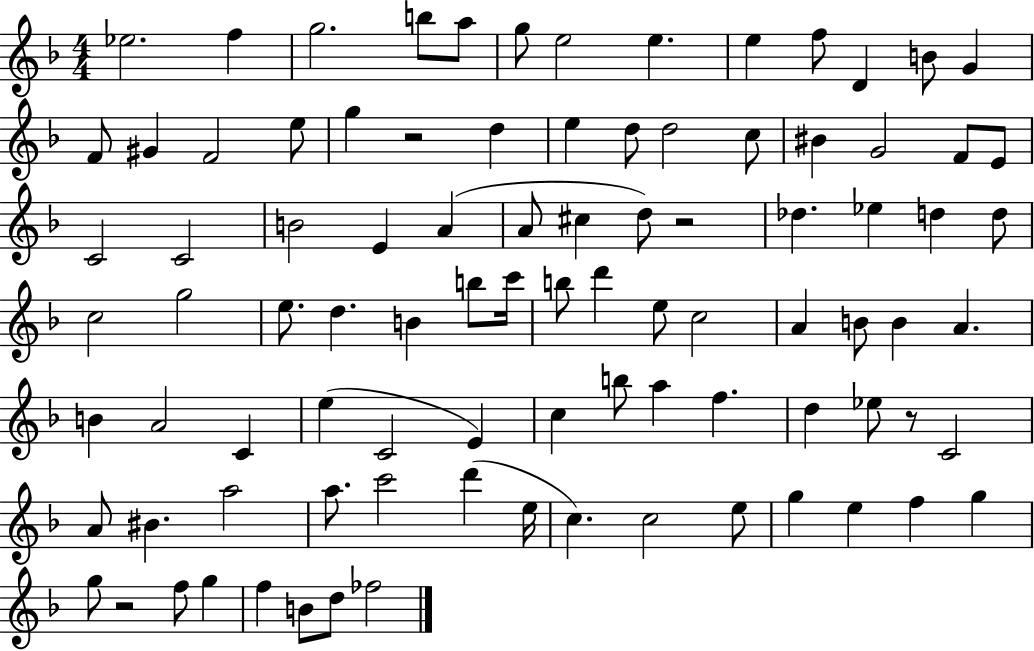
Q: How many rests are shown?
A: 4